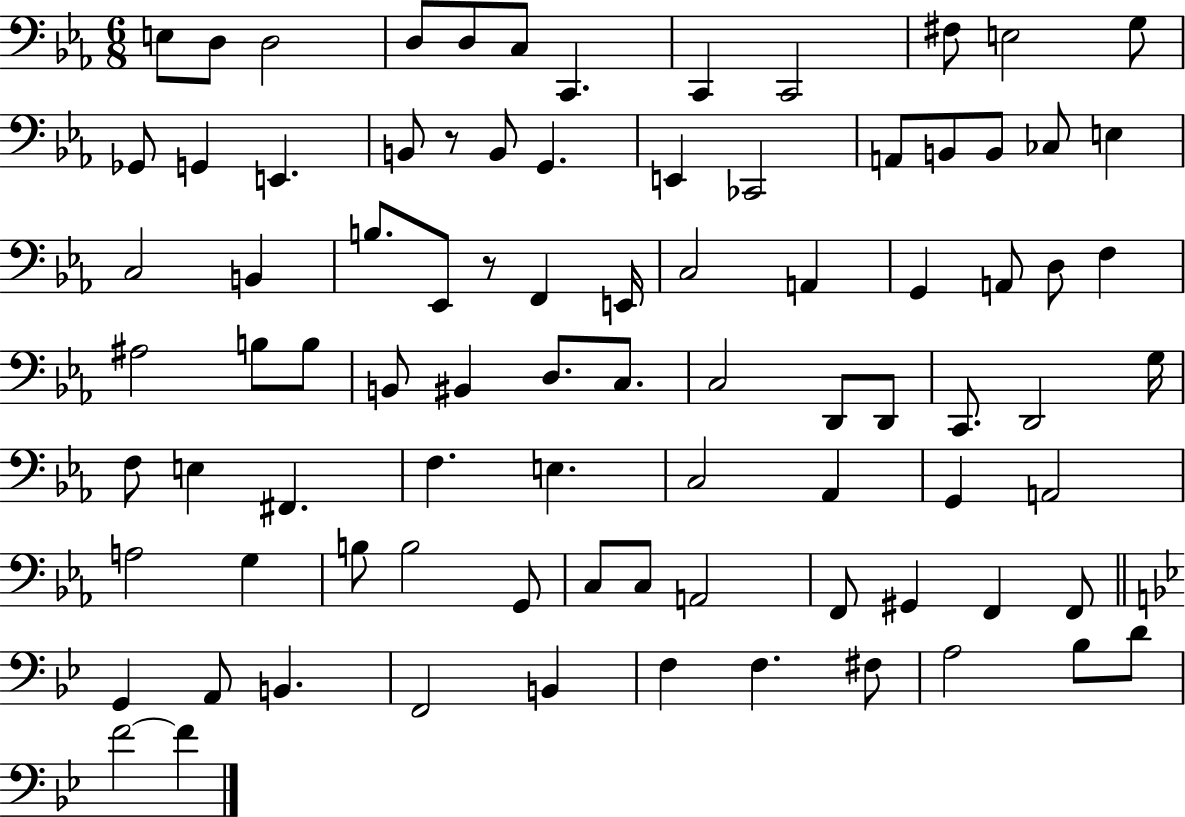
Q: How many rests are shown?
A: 2